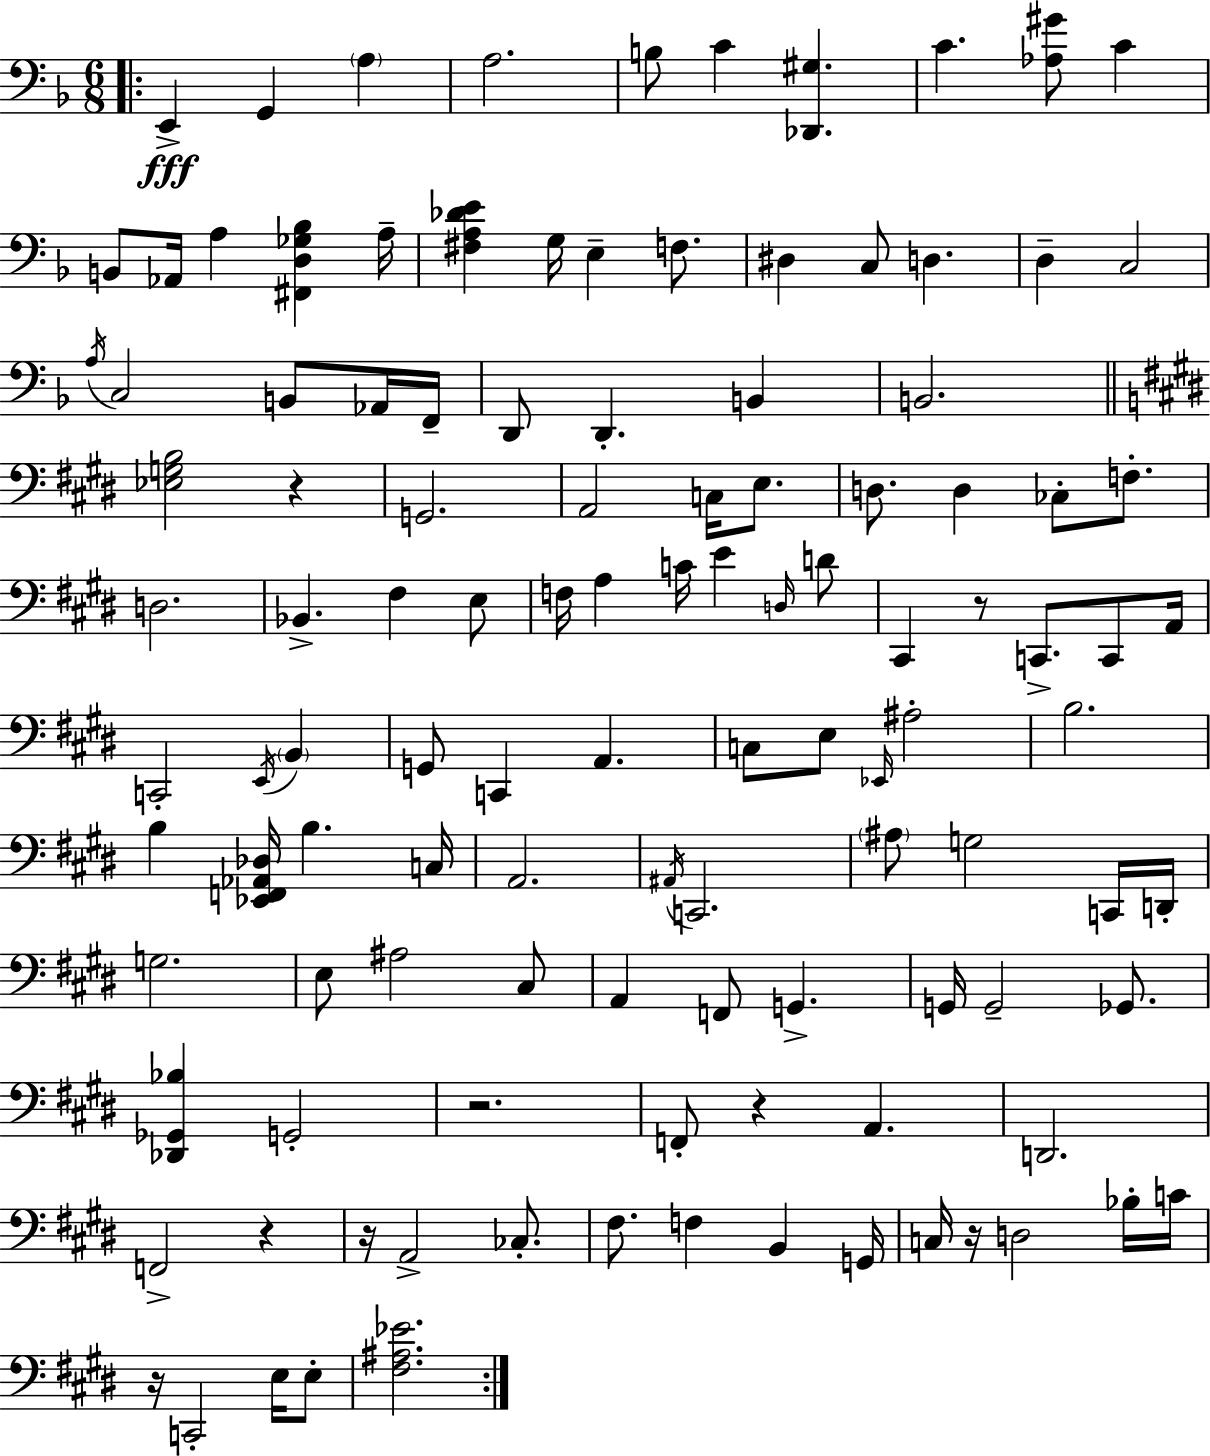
X:1
T:
M:6/8
L:1/8
K:F clef=bass
|: !fff!!accent!E,,2 G,,2 A,2 | A,6 | =B, C2 [_D,,^G,]3 | C3 [_A,^G] C2 |
=B,, _A,,/2 =A,2 [^F,,D,_G,_B,]2 !tenuto!=A,/2 | [^F,A,_DE]2 G,/2 !tenuto!E,2 =F,3/2 | ^D,2 C, =D,3 | !tenuto!D,2 C,4 |
{/A,/2} C,4 =B,, _A,,/2 !tenuto!F,,/2 | D,, .D,,3 =B,,2 | =B,,6 ||
K:E clef=bass
[_E,=G,B,]4 z2 | =G,,6 | A,,4 =C,/2 E,3/2 | =D,3/2 =D,2 ._C, .=F,3/2 |
=D,6 | !accent!_B,,3 F,2 E, | =F,/2 A,2 =C/2 E2 {=D,/2} =D | C,,2 z !accent!=C,,3/2 =C,, A,,/2 |
.=C,,4 {/E,,/2} B,,2 | =G,, =C,,2 A,,3 | =C, E, {_E,,/2} .^A,4 | B,6 |
B,2 [_E,,=F,,_A,,_D,]/2 B,3 =C,/2 | A,,6 | {/^A,,/2} =C,,6 | ^A, =G,4 =C,,/2 .=D,,/2 |
=G,6 | E, ^A,4 C, | A,,2 =F,, !accent!=G,,3 | =G,,/2 !tenuto!=G,,4 _G,,3/2 |
[_D,,_G,,_B,]2 .=G,,4 | z6 | .=F,, z2 A,,3 | =D,,6 |
!accent!=F,,4 z2 | z/2 !accent!A,,4 ._C,3/2 | F,3/2 =F,2 B,,2 =G,,/2 | =C,/2 z/2 =D,4 ._B,/2 =C/2 |
z/2 .=C,,4 E,/2 .E, | [F,^A,_E]6 :|